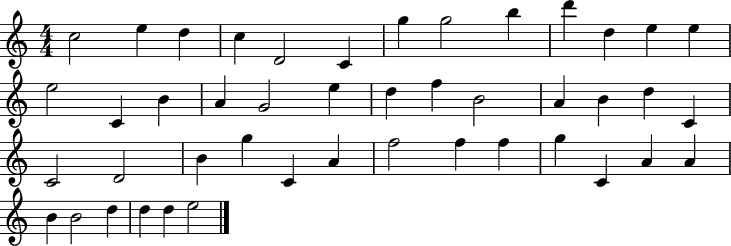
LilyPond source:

{
  \clef treble
  \numericTimeSignature
  \time 4/4
  \key c \major
  c''2 e''4 d''4 | c''4 d'2 c'4 | g''4 g''2 b''4 | d'''4 d''4 e''4 e''4 | \break e''2 c'4 b'4 | a'4 g'2 e''4 | d''4 f''4 b'2 | a'4 b'4 d''4 c'4 | \break c'2 d'2 | b'4 g''4 c'4 a'4 | f''2 f''4 f''4 | g''4 c'4 a'4 a'4 | \break b'4 b'2 d''4 | d''4 d''4 e''2 | \bar "|."
}